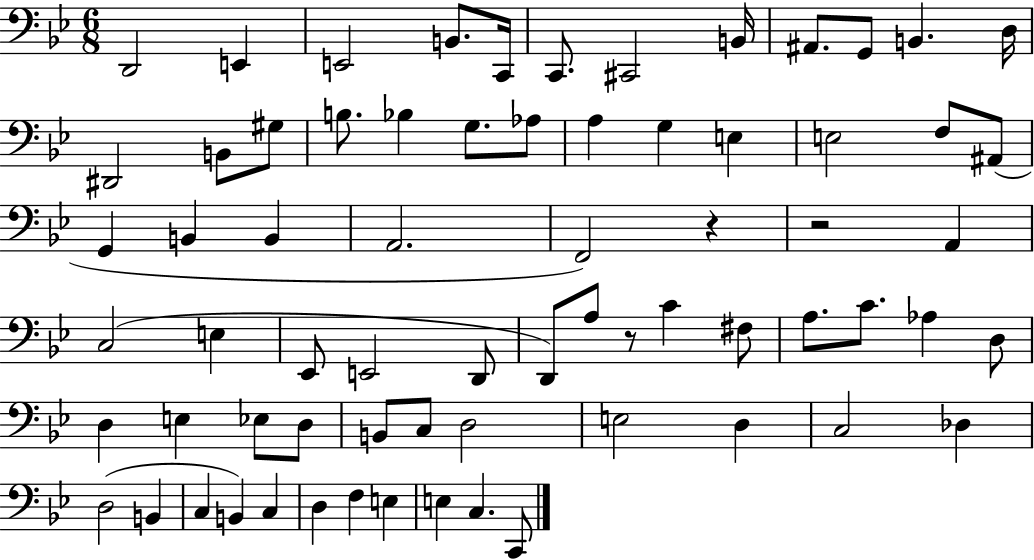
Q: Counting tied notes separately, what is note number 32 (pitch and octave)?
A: C3